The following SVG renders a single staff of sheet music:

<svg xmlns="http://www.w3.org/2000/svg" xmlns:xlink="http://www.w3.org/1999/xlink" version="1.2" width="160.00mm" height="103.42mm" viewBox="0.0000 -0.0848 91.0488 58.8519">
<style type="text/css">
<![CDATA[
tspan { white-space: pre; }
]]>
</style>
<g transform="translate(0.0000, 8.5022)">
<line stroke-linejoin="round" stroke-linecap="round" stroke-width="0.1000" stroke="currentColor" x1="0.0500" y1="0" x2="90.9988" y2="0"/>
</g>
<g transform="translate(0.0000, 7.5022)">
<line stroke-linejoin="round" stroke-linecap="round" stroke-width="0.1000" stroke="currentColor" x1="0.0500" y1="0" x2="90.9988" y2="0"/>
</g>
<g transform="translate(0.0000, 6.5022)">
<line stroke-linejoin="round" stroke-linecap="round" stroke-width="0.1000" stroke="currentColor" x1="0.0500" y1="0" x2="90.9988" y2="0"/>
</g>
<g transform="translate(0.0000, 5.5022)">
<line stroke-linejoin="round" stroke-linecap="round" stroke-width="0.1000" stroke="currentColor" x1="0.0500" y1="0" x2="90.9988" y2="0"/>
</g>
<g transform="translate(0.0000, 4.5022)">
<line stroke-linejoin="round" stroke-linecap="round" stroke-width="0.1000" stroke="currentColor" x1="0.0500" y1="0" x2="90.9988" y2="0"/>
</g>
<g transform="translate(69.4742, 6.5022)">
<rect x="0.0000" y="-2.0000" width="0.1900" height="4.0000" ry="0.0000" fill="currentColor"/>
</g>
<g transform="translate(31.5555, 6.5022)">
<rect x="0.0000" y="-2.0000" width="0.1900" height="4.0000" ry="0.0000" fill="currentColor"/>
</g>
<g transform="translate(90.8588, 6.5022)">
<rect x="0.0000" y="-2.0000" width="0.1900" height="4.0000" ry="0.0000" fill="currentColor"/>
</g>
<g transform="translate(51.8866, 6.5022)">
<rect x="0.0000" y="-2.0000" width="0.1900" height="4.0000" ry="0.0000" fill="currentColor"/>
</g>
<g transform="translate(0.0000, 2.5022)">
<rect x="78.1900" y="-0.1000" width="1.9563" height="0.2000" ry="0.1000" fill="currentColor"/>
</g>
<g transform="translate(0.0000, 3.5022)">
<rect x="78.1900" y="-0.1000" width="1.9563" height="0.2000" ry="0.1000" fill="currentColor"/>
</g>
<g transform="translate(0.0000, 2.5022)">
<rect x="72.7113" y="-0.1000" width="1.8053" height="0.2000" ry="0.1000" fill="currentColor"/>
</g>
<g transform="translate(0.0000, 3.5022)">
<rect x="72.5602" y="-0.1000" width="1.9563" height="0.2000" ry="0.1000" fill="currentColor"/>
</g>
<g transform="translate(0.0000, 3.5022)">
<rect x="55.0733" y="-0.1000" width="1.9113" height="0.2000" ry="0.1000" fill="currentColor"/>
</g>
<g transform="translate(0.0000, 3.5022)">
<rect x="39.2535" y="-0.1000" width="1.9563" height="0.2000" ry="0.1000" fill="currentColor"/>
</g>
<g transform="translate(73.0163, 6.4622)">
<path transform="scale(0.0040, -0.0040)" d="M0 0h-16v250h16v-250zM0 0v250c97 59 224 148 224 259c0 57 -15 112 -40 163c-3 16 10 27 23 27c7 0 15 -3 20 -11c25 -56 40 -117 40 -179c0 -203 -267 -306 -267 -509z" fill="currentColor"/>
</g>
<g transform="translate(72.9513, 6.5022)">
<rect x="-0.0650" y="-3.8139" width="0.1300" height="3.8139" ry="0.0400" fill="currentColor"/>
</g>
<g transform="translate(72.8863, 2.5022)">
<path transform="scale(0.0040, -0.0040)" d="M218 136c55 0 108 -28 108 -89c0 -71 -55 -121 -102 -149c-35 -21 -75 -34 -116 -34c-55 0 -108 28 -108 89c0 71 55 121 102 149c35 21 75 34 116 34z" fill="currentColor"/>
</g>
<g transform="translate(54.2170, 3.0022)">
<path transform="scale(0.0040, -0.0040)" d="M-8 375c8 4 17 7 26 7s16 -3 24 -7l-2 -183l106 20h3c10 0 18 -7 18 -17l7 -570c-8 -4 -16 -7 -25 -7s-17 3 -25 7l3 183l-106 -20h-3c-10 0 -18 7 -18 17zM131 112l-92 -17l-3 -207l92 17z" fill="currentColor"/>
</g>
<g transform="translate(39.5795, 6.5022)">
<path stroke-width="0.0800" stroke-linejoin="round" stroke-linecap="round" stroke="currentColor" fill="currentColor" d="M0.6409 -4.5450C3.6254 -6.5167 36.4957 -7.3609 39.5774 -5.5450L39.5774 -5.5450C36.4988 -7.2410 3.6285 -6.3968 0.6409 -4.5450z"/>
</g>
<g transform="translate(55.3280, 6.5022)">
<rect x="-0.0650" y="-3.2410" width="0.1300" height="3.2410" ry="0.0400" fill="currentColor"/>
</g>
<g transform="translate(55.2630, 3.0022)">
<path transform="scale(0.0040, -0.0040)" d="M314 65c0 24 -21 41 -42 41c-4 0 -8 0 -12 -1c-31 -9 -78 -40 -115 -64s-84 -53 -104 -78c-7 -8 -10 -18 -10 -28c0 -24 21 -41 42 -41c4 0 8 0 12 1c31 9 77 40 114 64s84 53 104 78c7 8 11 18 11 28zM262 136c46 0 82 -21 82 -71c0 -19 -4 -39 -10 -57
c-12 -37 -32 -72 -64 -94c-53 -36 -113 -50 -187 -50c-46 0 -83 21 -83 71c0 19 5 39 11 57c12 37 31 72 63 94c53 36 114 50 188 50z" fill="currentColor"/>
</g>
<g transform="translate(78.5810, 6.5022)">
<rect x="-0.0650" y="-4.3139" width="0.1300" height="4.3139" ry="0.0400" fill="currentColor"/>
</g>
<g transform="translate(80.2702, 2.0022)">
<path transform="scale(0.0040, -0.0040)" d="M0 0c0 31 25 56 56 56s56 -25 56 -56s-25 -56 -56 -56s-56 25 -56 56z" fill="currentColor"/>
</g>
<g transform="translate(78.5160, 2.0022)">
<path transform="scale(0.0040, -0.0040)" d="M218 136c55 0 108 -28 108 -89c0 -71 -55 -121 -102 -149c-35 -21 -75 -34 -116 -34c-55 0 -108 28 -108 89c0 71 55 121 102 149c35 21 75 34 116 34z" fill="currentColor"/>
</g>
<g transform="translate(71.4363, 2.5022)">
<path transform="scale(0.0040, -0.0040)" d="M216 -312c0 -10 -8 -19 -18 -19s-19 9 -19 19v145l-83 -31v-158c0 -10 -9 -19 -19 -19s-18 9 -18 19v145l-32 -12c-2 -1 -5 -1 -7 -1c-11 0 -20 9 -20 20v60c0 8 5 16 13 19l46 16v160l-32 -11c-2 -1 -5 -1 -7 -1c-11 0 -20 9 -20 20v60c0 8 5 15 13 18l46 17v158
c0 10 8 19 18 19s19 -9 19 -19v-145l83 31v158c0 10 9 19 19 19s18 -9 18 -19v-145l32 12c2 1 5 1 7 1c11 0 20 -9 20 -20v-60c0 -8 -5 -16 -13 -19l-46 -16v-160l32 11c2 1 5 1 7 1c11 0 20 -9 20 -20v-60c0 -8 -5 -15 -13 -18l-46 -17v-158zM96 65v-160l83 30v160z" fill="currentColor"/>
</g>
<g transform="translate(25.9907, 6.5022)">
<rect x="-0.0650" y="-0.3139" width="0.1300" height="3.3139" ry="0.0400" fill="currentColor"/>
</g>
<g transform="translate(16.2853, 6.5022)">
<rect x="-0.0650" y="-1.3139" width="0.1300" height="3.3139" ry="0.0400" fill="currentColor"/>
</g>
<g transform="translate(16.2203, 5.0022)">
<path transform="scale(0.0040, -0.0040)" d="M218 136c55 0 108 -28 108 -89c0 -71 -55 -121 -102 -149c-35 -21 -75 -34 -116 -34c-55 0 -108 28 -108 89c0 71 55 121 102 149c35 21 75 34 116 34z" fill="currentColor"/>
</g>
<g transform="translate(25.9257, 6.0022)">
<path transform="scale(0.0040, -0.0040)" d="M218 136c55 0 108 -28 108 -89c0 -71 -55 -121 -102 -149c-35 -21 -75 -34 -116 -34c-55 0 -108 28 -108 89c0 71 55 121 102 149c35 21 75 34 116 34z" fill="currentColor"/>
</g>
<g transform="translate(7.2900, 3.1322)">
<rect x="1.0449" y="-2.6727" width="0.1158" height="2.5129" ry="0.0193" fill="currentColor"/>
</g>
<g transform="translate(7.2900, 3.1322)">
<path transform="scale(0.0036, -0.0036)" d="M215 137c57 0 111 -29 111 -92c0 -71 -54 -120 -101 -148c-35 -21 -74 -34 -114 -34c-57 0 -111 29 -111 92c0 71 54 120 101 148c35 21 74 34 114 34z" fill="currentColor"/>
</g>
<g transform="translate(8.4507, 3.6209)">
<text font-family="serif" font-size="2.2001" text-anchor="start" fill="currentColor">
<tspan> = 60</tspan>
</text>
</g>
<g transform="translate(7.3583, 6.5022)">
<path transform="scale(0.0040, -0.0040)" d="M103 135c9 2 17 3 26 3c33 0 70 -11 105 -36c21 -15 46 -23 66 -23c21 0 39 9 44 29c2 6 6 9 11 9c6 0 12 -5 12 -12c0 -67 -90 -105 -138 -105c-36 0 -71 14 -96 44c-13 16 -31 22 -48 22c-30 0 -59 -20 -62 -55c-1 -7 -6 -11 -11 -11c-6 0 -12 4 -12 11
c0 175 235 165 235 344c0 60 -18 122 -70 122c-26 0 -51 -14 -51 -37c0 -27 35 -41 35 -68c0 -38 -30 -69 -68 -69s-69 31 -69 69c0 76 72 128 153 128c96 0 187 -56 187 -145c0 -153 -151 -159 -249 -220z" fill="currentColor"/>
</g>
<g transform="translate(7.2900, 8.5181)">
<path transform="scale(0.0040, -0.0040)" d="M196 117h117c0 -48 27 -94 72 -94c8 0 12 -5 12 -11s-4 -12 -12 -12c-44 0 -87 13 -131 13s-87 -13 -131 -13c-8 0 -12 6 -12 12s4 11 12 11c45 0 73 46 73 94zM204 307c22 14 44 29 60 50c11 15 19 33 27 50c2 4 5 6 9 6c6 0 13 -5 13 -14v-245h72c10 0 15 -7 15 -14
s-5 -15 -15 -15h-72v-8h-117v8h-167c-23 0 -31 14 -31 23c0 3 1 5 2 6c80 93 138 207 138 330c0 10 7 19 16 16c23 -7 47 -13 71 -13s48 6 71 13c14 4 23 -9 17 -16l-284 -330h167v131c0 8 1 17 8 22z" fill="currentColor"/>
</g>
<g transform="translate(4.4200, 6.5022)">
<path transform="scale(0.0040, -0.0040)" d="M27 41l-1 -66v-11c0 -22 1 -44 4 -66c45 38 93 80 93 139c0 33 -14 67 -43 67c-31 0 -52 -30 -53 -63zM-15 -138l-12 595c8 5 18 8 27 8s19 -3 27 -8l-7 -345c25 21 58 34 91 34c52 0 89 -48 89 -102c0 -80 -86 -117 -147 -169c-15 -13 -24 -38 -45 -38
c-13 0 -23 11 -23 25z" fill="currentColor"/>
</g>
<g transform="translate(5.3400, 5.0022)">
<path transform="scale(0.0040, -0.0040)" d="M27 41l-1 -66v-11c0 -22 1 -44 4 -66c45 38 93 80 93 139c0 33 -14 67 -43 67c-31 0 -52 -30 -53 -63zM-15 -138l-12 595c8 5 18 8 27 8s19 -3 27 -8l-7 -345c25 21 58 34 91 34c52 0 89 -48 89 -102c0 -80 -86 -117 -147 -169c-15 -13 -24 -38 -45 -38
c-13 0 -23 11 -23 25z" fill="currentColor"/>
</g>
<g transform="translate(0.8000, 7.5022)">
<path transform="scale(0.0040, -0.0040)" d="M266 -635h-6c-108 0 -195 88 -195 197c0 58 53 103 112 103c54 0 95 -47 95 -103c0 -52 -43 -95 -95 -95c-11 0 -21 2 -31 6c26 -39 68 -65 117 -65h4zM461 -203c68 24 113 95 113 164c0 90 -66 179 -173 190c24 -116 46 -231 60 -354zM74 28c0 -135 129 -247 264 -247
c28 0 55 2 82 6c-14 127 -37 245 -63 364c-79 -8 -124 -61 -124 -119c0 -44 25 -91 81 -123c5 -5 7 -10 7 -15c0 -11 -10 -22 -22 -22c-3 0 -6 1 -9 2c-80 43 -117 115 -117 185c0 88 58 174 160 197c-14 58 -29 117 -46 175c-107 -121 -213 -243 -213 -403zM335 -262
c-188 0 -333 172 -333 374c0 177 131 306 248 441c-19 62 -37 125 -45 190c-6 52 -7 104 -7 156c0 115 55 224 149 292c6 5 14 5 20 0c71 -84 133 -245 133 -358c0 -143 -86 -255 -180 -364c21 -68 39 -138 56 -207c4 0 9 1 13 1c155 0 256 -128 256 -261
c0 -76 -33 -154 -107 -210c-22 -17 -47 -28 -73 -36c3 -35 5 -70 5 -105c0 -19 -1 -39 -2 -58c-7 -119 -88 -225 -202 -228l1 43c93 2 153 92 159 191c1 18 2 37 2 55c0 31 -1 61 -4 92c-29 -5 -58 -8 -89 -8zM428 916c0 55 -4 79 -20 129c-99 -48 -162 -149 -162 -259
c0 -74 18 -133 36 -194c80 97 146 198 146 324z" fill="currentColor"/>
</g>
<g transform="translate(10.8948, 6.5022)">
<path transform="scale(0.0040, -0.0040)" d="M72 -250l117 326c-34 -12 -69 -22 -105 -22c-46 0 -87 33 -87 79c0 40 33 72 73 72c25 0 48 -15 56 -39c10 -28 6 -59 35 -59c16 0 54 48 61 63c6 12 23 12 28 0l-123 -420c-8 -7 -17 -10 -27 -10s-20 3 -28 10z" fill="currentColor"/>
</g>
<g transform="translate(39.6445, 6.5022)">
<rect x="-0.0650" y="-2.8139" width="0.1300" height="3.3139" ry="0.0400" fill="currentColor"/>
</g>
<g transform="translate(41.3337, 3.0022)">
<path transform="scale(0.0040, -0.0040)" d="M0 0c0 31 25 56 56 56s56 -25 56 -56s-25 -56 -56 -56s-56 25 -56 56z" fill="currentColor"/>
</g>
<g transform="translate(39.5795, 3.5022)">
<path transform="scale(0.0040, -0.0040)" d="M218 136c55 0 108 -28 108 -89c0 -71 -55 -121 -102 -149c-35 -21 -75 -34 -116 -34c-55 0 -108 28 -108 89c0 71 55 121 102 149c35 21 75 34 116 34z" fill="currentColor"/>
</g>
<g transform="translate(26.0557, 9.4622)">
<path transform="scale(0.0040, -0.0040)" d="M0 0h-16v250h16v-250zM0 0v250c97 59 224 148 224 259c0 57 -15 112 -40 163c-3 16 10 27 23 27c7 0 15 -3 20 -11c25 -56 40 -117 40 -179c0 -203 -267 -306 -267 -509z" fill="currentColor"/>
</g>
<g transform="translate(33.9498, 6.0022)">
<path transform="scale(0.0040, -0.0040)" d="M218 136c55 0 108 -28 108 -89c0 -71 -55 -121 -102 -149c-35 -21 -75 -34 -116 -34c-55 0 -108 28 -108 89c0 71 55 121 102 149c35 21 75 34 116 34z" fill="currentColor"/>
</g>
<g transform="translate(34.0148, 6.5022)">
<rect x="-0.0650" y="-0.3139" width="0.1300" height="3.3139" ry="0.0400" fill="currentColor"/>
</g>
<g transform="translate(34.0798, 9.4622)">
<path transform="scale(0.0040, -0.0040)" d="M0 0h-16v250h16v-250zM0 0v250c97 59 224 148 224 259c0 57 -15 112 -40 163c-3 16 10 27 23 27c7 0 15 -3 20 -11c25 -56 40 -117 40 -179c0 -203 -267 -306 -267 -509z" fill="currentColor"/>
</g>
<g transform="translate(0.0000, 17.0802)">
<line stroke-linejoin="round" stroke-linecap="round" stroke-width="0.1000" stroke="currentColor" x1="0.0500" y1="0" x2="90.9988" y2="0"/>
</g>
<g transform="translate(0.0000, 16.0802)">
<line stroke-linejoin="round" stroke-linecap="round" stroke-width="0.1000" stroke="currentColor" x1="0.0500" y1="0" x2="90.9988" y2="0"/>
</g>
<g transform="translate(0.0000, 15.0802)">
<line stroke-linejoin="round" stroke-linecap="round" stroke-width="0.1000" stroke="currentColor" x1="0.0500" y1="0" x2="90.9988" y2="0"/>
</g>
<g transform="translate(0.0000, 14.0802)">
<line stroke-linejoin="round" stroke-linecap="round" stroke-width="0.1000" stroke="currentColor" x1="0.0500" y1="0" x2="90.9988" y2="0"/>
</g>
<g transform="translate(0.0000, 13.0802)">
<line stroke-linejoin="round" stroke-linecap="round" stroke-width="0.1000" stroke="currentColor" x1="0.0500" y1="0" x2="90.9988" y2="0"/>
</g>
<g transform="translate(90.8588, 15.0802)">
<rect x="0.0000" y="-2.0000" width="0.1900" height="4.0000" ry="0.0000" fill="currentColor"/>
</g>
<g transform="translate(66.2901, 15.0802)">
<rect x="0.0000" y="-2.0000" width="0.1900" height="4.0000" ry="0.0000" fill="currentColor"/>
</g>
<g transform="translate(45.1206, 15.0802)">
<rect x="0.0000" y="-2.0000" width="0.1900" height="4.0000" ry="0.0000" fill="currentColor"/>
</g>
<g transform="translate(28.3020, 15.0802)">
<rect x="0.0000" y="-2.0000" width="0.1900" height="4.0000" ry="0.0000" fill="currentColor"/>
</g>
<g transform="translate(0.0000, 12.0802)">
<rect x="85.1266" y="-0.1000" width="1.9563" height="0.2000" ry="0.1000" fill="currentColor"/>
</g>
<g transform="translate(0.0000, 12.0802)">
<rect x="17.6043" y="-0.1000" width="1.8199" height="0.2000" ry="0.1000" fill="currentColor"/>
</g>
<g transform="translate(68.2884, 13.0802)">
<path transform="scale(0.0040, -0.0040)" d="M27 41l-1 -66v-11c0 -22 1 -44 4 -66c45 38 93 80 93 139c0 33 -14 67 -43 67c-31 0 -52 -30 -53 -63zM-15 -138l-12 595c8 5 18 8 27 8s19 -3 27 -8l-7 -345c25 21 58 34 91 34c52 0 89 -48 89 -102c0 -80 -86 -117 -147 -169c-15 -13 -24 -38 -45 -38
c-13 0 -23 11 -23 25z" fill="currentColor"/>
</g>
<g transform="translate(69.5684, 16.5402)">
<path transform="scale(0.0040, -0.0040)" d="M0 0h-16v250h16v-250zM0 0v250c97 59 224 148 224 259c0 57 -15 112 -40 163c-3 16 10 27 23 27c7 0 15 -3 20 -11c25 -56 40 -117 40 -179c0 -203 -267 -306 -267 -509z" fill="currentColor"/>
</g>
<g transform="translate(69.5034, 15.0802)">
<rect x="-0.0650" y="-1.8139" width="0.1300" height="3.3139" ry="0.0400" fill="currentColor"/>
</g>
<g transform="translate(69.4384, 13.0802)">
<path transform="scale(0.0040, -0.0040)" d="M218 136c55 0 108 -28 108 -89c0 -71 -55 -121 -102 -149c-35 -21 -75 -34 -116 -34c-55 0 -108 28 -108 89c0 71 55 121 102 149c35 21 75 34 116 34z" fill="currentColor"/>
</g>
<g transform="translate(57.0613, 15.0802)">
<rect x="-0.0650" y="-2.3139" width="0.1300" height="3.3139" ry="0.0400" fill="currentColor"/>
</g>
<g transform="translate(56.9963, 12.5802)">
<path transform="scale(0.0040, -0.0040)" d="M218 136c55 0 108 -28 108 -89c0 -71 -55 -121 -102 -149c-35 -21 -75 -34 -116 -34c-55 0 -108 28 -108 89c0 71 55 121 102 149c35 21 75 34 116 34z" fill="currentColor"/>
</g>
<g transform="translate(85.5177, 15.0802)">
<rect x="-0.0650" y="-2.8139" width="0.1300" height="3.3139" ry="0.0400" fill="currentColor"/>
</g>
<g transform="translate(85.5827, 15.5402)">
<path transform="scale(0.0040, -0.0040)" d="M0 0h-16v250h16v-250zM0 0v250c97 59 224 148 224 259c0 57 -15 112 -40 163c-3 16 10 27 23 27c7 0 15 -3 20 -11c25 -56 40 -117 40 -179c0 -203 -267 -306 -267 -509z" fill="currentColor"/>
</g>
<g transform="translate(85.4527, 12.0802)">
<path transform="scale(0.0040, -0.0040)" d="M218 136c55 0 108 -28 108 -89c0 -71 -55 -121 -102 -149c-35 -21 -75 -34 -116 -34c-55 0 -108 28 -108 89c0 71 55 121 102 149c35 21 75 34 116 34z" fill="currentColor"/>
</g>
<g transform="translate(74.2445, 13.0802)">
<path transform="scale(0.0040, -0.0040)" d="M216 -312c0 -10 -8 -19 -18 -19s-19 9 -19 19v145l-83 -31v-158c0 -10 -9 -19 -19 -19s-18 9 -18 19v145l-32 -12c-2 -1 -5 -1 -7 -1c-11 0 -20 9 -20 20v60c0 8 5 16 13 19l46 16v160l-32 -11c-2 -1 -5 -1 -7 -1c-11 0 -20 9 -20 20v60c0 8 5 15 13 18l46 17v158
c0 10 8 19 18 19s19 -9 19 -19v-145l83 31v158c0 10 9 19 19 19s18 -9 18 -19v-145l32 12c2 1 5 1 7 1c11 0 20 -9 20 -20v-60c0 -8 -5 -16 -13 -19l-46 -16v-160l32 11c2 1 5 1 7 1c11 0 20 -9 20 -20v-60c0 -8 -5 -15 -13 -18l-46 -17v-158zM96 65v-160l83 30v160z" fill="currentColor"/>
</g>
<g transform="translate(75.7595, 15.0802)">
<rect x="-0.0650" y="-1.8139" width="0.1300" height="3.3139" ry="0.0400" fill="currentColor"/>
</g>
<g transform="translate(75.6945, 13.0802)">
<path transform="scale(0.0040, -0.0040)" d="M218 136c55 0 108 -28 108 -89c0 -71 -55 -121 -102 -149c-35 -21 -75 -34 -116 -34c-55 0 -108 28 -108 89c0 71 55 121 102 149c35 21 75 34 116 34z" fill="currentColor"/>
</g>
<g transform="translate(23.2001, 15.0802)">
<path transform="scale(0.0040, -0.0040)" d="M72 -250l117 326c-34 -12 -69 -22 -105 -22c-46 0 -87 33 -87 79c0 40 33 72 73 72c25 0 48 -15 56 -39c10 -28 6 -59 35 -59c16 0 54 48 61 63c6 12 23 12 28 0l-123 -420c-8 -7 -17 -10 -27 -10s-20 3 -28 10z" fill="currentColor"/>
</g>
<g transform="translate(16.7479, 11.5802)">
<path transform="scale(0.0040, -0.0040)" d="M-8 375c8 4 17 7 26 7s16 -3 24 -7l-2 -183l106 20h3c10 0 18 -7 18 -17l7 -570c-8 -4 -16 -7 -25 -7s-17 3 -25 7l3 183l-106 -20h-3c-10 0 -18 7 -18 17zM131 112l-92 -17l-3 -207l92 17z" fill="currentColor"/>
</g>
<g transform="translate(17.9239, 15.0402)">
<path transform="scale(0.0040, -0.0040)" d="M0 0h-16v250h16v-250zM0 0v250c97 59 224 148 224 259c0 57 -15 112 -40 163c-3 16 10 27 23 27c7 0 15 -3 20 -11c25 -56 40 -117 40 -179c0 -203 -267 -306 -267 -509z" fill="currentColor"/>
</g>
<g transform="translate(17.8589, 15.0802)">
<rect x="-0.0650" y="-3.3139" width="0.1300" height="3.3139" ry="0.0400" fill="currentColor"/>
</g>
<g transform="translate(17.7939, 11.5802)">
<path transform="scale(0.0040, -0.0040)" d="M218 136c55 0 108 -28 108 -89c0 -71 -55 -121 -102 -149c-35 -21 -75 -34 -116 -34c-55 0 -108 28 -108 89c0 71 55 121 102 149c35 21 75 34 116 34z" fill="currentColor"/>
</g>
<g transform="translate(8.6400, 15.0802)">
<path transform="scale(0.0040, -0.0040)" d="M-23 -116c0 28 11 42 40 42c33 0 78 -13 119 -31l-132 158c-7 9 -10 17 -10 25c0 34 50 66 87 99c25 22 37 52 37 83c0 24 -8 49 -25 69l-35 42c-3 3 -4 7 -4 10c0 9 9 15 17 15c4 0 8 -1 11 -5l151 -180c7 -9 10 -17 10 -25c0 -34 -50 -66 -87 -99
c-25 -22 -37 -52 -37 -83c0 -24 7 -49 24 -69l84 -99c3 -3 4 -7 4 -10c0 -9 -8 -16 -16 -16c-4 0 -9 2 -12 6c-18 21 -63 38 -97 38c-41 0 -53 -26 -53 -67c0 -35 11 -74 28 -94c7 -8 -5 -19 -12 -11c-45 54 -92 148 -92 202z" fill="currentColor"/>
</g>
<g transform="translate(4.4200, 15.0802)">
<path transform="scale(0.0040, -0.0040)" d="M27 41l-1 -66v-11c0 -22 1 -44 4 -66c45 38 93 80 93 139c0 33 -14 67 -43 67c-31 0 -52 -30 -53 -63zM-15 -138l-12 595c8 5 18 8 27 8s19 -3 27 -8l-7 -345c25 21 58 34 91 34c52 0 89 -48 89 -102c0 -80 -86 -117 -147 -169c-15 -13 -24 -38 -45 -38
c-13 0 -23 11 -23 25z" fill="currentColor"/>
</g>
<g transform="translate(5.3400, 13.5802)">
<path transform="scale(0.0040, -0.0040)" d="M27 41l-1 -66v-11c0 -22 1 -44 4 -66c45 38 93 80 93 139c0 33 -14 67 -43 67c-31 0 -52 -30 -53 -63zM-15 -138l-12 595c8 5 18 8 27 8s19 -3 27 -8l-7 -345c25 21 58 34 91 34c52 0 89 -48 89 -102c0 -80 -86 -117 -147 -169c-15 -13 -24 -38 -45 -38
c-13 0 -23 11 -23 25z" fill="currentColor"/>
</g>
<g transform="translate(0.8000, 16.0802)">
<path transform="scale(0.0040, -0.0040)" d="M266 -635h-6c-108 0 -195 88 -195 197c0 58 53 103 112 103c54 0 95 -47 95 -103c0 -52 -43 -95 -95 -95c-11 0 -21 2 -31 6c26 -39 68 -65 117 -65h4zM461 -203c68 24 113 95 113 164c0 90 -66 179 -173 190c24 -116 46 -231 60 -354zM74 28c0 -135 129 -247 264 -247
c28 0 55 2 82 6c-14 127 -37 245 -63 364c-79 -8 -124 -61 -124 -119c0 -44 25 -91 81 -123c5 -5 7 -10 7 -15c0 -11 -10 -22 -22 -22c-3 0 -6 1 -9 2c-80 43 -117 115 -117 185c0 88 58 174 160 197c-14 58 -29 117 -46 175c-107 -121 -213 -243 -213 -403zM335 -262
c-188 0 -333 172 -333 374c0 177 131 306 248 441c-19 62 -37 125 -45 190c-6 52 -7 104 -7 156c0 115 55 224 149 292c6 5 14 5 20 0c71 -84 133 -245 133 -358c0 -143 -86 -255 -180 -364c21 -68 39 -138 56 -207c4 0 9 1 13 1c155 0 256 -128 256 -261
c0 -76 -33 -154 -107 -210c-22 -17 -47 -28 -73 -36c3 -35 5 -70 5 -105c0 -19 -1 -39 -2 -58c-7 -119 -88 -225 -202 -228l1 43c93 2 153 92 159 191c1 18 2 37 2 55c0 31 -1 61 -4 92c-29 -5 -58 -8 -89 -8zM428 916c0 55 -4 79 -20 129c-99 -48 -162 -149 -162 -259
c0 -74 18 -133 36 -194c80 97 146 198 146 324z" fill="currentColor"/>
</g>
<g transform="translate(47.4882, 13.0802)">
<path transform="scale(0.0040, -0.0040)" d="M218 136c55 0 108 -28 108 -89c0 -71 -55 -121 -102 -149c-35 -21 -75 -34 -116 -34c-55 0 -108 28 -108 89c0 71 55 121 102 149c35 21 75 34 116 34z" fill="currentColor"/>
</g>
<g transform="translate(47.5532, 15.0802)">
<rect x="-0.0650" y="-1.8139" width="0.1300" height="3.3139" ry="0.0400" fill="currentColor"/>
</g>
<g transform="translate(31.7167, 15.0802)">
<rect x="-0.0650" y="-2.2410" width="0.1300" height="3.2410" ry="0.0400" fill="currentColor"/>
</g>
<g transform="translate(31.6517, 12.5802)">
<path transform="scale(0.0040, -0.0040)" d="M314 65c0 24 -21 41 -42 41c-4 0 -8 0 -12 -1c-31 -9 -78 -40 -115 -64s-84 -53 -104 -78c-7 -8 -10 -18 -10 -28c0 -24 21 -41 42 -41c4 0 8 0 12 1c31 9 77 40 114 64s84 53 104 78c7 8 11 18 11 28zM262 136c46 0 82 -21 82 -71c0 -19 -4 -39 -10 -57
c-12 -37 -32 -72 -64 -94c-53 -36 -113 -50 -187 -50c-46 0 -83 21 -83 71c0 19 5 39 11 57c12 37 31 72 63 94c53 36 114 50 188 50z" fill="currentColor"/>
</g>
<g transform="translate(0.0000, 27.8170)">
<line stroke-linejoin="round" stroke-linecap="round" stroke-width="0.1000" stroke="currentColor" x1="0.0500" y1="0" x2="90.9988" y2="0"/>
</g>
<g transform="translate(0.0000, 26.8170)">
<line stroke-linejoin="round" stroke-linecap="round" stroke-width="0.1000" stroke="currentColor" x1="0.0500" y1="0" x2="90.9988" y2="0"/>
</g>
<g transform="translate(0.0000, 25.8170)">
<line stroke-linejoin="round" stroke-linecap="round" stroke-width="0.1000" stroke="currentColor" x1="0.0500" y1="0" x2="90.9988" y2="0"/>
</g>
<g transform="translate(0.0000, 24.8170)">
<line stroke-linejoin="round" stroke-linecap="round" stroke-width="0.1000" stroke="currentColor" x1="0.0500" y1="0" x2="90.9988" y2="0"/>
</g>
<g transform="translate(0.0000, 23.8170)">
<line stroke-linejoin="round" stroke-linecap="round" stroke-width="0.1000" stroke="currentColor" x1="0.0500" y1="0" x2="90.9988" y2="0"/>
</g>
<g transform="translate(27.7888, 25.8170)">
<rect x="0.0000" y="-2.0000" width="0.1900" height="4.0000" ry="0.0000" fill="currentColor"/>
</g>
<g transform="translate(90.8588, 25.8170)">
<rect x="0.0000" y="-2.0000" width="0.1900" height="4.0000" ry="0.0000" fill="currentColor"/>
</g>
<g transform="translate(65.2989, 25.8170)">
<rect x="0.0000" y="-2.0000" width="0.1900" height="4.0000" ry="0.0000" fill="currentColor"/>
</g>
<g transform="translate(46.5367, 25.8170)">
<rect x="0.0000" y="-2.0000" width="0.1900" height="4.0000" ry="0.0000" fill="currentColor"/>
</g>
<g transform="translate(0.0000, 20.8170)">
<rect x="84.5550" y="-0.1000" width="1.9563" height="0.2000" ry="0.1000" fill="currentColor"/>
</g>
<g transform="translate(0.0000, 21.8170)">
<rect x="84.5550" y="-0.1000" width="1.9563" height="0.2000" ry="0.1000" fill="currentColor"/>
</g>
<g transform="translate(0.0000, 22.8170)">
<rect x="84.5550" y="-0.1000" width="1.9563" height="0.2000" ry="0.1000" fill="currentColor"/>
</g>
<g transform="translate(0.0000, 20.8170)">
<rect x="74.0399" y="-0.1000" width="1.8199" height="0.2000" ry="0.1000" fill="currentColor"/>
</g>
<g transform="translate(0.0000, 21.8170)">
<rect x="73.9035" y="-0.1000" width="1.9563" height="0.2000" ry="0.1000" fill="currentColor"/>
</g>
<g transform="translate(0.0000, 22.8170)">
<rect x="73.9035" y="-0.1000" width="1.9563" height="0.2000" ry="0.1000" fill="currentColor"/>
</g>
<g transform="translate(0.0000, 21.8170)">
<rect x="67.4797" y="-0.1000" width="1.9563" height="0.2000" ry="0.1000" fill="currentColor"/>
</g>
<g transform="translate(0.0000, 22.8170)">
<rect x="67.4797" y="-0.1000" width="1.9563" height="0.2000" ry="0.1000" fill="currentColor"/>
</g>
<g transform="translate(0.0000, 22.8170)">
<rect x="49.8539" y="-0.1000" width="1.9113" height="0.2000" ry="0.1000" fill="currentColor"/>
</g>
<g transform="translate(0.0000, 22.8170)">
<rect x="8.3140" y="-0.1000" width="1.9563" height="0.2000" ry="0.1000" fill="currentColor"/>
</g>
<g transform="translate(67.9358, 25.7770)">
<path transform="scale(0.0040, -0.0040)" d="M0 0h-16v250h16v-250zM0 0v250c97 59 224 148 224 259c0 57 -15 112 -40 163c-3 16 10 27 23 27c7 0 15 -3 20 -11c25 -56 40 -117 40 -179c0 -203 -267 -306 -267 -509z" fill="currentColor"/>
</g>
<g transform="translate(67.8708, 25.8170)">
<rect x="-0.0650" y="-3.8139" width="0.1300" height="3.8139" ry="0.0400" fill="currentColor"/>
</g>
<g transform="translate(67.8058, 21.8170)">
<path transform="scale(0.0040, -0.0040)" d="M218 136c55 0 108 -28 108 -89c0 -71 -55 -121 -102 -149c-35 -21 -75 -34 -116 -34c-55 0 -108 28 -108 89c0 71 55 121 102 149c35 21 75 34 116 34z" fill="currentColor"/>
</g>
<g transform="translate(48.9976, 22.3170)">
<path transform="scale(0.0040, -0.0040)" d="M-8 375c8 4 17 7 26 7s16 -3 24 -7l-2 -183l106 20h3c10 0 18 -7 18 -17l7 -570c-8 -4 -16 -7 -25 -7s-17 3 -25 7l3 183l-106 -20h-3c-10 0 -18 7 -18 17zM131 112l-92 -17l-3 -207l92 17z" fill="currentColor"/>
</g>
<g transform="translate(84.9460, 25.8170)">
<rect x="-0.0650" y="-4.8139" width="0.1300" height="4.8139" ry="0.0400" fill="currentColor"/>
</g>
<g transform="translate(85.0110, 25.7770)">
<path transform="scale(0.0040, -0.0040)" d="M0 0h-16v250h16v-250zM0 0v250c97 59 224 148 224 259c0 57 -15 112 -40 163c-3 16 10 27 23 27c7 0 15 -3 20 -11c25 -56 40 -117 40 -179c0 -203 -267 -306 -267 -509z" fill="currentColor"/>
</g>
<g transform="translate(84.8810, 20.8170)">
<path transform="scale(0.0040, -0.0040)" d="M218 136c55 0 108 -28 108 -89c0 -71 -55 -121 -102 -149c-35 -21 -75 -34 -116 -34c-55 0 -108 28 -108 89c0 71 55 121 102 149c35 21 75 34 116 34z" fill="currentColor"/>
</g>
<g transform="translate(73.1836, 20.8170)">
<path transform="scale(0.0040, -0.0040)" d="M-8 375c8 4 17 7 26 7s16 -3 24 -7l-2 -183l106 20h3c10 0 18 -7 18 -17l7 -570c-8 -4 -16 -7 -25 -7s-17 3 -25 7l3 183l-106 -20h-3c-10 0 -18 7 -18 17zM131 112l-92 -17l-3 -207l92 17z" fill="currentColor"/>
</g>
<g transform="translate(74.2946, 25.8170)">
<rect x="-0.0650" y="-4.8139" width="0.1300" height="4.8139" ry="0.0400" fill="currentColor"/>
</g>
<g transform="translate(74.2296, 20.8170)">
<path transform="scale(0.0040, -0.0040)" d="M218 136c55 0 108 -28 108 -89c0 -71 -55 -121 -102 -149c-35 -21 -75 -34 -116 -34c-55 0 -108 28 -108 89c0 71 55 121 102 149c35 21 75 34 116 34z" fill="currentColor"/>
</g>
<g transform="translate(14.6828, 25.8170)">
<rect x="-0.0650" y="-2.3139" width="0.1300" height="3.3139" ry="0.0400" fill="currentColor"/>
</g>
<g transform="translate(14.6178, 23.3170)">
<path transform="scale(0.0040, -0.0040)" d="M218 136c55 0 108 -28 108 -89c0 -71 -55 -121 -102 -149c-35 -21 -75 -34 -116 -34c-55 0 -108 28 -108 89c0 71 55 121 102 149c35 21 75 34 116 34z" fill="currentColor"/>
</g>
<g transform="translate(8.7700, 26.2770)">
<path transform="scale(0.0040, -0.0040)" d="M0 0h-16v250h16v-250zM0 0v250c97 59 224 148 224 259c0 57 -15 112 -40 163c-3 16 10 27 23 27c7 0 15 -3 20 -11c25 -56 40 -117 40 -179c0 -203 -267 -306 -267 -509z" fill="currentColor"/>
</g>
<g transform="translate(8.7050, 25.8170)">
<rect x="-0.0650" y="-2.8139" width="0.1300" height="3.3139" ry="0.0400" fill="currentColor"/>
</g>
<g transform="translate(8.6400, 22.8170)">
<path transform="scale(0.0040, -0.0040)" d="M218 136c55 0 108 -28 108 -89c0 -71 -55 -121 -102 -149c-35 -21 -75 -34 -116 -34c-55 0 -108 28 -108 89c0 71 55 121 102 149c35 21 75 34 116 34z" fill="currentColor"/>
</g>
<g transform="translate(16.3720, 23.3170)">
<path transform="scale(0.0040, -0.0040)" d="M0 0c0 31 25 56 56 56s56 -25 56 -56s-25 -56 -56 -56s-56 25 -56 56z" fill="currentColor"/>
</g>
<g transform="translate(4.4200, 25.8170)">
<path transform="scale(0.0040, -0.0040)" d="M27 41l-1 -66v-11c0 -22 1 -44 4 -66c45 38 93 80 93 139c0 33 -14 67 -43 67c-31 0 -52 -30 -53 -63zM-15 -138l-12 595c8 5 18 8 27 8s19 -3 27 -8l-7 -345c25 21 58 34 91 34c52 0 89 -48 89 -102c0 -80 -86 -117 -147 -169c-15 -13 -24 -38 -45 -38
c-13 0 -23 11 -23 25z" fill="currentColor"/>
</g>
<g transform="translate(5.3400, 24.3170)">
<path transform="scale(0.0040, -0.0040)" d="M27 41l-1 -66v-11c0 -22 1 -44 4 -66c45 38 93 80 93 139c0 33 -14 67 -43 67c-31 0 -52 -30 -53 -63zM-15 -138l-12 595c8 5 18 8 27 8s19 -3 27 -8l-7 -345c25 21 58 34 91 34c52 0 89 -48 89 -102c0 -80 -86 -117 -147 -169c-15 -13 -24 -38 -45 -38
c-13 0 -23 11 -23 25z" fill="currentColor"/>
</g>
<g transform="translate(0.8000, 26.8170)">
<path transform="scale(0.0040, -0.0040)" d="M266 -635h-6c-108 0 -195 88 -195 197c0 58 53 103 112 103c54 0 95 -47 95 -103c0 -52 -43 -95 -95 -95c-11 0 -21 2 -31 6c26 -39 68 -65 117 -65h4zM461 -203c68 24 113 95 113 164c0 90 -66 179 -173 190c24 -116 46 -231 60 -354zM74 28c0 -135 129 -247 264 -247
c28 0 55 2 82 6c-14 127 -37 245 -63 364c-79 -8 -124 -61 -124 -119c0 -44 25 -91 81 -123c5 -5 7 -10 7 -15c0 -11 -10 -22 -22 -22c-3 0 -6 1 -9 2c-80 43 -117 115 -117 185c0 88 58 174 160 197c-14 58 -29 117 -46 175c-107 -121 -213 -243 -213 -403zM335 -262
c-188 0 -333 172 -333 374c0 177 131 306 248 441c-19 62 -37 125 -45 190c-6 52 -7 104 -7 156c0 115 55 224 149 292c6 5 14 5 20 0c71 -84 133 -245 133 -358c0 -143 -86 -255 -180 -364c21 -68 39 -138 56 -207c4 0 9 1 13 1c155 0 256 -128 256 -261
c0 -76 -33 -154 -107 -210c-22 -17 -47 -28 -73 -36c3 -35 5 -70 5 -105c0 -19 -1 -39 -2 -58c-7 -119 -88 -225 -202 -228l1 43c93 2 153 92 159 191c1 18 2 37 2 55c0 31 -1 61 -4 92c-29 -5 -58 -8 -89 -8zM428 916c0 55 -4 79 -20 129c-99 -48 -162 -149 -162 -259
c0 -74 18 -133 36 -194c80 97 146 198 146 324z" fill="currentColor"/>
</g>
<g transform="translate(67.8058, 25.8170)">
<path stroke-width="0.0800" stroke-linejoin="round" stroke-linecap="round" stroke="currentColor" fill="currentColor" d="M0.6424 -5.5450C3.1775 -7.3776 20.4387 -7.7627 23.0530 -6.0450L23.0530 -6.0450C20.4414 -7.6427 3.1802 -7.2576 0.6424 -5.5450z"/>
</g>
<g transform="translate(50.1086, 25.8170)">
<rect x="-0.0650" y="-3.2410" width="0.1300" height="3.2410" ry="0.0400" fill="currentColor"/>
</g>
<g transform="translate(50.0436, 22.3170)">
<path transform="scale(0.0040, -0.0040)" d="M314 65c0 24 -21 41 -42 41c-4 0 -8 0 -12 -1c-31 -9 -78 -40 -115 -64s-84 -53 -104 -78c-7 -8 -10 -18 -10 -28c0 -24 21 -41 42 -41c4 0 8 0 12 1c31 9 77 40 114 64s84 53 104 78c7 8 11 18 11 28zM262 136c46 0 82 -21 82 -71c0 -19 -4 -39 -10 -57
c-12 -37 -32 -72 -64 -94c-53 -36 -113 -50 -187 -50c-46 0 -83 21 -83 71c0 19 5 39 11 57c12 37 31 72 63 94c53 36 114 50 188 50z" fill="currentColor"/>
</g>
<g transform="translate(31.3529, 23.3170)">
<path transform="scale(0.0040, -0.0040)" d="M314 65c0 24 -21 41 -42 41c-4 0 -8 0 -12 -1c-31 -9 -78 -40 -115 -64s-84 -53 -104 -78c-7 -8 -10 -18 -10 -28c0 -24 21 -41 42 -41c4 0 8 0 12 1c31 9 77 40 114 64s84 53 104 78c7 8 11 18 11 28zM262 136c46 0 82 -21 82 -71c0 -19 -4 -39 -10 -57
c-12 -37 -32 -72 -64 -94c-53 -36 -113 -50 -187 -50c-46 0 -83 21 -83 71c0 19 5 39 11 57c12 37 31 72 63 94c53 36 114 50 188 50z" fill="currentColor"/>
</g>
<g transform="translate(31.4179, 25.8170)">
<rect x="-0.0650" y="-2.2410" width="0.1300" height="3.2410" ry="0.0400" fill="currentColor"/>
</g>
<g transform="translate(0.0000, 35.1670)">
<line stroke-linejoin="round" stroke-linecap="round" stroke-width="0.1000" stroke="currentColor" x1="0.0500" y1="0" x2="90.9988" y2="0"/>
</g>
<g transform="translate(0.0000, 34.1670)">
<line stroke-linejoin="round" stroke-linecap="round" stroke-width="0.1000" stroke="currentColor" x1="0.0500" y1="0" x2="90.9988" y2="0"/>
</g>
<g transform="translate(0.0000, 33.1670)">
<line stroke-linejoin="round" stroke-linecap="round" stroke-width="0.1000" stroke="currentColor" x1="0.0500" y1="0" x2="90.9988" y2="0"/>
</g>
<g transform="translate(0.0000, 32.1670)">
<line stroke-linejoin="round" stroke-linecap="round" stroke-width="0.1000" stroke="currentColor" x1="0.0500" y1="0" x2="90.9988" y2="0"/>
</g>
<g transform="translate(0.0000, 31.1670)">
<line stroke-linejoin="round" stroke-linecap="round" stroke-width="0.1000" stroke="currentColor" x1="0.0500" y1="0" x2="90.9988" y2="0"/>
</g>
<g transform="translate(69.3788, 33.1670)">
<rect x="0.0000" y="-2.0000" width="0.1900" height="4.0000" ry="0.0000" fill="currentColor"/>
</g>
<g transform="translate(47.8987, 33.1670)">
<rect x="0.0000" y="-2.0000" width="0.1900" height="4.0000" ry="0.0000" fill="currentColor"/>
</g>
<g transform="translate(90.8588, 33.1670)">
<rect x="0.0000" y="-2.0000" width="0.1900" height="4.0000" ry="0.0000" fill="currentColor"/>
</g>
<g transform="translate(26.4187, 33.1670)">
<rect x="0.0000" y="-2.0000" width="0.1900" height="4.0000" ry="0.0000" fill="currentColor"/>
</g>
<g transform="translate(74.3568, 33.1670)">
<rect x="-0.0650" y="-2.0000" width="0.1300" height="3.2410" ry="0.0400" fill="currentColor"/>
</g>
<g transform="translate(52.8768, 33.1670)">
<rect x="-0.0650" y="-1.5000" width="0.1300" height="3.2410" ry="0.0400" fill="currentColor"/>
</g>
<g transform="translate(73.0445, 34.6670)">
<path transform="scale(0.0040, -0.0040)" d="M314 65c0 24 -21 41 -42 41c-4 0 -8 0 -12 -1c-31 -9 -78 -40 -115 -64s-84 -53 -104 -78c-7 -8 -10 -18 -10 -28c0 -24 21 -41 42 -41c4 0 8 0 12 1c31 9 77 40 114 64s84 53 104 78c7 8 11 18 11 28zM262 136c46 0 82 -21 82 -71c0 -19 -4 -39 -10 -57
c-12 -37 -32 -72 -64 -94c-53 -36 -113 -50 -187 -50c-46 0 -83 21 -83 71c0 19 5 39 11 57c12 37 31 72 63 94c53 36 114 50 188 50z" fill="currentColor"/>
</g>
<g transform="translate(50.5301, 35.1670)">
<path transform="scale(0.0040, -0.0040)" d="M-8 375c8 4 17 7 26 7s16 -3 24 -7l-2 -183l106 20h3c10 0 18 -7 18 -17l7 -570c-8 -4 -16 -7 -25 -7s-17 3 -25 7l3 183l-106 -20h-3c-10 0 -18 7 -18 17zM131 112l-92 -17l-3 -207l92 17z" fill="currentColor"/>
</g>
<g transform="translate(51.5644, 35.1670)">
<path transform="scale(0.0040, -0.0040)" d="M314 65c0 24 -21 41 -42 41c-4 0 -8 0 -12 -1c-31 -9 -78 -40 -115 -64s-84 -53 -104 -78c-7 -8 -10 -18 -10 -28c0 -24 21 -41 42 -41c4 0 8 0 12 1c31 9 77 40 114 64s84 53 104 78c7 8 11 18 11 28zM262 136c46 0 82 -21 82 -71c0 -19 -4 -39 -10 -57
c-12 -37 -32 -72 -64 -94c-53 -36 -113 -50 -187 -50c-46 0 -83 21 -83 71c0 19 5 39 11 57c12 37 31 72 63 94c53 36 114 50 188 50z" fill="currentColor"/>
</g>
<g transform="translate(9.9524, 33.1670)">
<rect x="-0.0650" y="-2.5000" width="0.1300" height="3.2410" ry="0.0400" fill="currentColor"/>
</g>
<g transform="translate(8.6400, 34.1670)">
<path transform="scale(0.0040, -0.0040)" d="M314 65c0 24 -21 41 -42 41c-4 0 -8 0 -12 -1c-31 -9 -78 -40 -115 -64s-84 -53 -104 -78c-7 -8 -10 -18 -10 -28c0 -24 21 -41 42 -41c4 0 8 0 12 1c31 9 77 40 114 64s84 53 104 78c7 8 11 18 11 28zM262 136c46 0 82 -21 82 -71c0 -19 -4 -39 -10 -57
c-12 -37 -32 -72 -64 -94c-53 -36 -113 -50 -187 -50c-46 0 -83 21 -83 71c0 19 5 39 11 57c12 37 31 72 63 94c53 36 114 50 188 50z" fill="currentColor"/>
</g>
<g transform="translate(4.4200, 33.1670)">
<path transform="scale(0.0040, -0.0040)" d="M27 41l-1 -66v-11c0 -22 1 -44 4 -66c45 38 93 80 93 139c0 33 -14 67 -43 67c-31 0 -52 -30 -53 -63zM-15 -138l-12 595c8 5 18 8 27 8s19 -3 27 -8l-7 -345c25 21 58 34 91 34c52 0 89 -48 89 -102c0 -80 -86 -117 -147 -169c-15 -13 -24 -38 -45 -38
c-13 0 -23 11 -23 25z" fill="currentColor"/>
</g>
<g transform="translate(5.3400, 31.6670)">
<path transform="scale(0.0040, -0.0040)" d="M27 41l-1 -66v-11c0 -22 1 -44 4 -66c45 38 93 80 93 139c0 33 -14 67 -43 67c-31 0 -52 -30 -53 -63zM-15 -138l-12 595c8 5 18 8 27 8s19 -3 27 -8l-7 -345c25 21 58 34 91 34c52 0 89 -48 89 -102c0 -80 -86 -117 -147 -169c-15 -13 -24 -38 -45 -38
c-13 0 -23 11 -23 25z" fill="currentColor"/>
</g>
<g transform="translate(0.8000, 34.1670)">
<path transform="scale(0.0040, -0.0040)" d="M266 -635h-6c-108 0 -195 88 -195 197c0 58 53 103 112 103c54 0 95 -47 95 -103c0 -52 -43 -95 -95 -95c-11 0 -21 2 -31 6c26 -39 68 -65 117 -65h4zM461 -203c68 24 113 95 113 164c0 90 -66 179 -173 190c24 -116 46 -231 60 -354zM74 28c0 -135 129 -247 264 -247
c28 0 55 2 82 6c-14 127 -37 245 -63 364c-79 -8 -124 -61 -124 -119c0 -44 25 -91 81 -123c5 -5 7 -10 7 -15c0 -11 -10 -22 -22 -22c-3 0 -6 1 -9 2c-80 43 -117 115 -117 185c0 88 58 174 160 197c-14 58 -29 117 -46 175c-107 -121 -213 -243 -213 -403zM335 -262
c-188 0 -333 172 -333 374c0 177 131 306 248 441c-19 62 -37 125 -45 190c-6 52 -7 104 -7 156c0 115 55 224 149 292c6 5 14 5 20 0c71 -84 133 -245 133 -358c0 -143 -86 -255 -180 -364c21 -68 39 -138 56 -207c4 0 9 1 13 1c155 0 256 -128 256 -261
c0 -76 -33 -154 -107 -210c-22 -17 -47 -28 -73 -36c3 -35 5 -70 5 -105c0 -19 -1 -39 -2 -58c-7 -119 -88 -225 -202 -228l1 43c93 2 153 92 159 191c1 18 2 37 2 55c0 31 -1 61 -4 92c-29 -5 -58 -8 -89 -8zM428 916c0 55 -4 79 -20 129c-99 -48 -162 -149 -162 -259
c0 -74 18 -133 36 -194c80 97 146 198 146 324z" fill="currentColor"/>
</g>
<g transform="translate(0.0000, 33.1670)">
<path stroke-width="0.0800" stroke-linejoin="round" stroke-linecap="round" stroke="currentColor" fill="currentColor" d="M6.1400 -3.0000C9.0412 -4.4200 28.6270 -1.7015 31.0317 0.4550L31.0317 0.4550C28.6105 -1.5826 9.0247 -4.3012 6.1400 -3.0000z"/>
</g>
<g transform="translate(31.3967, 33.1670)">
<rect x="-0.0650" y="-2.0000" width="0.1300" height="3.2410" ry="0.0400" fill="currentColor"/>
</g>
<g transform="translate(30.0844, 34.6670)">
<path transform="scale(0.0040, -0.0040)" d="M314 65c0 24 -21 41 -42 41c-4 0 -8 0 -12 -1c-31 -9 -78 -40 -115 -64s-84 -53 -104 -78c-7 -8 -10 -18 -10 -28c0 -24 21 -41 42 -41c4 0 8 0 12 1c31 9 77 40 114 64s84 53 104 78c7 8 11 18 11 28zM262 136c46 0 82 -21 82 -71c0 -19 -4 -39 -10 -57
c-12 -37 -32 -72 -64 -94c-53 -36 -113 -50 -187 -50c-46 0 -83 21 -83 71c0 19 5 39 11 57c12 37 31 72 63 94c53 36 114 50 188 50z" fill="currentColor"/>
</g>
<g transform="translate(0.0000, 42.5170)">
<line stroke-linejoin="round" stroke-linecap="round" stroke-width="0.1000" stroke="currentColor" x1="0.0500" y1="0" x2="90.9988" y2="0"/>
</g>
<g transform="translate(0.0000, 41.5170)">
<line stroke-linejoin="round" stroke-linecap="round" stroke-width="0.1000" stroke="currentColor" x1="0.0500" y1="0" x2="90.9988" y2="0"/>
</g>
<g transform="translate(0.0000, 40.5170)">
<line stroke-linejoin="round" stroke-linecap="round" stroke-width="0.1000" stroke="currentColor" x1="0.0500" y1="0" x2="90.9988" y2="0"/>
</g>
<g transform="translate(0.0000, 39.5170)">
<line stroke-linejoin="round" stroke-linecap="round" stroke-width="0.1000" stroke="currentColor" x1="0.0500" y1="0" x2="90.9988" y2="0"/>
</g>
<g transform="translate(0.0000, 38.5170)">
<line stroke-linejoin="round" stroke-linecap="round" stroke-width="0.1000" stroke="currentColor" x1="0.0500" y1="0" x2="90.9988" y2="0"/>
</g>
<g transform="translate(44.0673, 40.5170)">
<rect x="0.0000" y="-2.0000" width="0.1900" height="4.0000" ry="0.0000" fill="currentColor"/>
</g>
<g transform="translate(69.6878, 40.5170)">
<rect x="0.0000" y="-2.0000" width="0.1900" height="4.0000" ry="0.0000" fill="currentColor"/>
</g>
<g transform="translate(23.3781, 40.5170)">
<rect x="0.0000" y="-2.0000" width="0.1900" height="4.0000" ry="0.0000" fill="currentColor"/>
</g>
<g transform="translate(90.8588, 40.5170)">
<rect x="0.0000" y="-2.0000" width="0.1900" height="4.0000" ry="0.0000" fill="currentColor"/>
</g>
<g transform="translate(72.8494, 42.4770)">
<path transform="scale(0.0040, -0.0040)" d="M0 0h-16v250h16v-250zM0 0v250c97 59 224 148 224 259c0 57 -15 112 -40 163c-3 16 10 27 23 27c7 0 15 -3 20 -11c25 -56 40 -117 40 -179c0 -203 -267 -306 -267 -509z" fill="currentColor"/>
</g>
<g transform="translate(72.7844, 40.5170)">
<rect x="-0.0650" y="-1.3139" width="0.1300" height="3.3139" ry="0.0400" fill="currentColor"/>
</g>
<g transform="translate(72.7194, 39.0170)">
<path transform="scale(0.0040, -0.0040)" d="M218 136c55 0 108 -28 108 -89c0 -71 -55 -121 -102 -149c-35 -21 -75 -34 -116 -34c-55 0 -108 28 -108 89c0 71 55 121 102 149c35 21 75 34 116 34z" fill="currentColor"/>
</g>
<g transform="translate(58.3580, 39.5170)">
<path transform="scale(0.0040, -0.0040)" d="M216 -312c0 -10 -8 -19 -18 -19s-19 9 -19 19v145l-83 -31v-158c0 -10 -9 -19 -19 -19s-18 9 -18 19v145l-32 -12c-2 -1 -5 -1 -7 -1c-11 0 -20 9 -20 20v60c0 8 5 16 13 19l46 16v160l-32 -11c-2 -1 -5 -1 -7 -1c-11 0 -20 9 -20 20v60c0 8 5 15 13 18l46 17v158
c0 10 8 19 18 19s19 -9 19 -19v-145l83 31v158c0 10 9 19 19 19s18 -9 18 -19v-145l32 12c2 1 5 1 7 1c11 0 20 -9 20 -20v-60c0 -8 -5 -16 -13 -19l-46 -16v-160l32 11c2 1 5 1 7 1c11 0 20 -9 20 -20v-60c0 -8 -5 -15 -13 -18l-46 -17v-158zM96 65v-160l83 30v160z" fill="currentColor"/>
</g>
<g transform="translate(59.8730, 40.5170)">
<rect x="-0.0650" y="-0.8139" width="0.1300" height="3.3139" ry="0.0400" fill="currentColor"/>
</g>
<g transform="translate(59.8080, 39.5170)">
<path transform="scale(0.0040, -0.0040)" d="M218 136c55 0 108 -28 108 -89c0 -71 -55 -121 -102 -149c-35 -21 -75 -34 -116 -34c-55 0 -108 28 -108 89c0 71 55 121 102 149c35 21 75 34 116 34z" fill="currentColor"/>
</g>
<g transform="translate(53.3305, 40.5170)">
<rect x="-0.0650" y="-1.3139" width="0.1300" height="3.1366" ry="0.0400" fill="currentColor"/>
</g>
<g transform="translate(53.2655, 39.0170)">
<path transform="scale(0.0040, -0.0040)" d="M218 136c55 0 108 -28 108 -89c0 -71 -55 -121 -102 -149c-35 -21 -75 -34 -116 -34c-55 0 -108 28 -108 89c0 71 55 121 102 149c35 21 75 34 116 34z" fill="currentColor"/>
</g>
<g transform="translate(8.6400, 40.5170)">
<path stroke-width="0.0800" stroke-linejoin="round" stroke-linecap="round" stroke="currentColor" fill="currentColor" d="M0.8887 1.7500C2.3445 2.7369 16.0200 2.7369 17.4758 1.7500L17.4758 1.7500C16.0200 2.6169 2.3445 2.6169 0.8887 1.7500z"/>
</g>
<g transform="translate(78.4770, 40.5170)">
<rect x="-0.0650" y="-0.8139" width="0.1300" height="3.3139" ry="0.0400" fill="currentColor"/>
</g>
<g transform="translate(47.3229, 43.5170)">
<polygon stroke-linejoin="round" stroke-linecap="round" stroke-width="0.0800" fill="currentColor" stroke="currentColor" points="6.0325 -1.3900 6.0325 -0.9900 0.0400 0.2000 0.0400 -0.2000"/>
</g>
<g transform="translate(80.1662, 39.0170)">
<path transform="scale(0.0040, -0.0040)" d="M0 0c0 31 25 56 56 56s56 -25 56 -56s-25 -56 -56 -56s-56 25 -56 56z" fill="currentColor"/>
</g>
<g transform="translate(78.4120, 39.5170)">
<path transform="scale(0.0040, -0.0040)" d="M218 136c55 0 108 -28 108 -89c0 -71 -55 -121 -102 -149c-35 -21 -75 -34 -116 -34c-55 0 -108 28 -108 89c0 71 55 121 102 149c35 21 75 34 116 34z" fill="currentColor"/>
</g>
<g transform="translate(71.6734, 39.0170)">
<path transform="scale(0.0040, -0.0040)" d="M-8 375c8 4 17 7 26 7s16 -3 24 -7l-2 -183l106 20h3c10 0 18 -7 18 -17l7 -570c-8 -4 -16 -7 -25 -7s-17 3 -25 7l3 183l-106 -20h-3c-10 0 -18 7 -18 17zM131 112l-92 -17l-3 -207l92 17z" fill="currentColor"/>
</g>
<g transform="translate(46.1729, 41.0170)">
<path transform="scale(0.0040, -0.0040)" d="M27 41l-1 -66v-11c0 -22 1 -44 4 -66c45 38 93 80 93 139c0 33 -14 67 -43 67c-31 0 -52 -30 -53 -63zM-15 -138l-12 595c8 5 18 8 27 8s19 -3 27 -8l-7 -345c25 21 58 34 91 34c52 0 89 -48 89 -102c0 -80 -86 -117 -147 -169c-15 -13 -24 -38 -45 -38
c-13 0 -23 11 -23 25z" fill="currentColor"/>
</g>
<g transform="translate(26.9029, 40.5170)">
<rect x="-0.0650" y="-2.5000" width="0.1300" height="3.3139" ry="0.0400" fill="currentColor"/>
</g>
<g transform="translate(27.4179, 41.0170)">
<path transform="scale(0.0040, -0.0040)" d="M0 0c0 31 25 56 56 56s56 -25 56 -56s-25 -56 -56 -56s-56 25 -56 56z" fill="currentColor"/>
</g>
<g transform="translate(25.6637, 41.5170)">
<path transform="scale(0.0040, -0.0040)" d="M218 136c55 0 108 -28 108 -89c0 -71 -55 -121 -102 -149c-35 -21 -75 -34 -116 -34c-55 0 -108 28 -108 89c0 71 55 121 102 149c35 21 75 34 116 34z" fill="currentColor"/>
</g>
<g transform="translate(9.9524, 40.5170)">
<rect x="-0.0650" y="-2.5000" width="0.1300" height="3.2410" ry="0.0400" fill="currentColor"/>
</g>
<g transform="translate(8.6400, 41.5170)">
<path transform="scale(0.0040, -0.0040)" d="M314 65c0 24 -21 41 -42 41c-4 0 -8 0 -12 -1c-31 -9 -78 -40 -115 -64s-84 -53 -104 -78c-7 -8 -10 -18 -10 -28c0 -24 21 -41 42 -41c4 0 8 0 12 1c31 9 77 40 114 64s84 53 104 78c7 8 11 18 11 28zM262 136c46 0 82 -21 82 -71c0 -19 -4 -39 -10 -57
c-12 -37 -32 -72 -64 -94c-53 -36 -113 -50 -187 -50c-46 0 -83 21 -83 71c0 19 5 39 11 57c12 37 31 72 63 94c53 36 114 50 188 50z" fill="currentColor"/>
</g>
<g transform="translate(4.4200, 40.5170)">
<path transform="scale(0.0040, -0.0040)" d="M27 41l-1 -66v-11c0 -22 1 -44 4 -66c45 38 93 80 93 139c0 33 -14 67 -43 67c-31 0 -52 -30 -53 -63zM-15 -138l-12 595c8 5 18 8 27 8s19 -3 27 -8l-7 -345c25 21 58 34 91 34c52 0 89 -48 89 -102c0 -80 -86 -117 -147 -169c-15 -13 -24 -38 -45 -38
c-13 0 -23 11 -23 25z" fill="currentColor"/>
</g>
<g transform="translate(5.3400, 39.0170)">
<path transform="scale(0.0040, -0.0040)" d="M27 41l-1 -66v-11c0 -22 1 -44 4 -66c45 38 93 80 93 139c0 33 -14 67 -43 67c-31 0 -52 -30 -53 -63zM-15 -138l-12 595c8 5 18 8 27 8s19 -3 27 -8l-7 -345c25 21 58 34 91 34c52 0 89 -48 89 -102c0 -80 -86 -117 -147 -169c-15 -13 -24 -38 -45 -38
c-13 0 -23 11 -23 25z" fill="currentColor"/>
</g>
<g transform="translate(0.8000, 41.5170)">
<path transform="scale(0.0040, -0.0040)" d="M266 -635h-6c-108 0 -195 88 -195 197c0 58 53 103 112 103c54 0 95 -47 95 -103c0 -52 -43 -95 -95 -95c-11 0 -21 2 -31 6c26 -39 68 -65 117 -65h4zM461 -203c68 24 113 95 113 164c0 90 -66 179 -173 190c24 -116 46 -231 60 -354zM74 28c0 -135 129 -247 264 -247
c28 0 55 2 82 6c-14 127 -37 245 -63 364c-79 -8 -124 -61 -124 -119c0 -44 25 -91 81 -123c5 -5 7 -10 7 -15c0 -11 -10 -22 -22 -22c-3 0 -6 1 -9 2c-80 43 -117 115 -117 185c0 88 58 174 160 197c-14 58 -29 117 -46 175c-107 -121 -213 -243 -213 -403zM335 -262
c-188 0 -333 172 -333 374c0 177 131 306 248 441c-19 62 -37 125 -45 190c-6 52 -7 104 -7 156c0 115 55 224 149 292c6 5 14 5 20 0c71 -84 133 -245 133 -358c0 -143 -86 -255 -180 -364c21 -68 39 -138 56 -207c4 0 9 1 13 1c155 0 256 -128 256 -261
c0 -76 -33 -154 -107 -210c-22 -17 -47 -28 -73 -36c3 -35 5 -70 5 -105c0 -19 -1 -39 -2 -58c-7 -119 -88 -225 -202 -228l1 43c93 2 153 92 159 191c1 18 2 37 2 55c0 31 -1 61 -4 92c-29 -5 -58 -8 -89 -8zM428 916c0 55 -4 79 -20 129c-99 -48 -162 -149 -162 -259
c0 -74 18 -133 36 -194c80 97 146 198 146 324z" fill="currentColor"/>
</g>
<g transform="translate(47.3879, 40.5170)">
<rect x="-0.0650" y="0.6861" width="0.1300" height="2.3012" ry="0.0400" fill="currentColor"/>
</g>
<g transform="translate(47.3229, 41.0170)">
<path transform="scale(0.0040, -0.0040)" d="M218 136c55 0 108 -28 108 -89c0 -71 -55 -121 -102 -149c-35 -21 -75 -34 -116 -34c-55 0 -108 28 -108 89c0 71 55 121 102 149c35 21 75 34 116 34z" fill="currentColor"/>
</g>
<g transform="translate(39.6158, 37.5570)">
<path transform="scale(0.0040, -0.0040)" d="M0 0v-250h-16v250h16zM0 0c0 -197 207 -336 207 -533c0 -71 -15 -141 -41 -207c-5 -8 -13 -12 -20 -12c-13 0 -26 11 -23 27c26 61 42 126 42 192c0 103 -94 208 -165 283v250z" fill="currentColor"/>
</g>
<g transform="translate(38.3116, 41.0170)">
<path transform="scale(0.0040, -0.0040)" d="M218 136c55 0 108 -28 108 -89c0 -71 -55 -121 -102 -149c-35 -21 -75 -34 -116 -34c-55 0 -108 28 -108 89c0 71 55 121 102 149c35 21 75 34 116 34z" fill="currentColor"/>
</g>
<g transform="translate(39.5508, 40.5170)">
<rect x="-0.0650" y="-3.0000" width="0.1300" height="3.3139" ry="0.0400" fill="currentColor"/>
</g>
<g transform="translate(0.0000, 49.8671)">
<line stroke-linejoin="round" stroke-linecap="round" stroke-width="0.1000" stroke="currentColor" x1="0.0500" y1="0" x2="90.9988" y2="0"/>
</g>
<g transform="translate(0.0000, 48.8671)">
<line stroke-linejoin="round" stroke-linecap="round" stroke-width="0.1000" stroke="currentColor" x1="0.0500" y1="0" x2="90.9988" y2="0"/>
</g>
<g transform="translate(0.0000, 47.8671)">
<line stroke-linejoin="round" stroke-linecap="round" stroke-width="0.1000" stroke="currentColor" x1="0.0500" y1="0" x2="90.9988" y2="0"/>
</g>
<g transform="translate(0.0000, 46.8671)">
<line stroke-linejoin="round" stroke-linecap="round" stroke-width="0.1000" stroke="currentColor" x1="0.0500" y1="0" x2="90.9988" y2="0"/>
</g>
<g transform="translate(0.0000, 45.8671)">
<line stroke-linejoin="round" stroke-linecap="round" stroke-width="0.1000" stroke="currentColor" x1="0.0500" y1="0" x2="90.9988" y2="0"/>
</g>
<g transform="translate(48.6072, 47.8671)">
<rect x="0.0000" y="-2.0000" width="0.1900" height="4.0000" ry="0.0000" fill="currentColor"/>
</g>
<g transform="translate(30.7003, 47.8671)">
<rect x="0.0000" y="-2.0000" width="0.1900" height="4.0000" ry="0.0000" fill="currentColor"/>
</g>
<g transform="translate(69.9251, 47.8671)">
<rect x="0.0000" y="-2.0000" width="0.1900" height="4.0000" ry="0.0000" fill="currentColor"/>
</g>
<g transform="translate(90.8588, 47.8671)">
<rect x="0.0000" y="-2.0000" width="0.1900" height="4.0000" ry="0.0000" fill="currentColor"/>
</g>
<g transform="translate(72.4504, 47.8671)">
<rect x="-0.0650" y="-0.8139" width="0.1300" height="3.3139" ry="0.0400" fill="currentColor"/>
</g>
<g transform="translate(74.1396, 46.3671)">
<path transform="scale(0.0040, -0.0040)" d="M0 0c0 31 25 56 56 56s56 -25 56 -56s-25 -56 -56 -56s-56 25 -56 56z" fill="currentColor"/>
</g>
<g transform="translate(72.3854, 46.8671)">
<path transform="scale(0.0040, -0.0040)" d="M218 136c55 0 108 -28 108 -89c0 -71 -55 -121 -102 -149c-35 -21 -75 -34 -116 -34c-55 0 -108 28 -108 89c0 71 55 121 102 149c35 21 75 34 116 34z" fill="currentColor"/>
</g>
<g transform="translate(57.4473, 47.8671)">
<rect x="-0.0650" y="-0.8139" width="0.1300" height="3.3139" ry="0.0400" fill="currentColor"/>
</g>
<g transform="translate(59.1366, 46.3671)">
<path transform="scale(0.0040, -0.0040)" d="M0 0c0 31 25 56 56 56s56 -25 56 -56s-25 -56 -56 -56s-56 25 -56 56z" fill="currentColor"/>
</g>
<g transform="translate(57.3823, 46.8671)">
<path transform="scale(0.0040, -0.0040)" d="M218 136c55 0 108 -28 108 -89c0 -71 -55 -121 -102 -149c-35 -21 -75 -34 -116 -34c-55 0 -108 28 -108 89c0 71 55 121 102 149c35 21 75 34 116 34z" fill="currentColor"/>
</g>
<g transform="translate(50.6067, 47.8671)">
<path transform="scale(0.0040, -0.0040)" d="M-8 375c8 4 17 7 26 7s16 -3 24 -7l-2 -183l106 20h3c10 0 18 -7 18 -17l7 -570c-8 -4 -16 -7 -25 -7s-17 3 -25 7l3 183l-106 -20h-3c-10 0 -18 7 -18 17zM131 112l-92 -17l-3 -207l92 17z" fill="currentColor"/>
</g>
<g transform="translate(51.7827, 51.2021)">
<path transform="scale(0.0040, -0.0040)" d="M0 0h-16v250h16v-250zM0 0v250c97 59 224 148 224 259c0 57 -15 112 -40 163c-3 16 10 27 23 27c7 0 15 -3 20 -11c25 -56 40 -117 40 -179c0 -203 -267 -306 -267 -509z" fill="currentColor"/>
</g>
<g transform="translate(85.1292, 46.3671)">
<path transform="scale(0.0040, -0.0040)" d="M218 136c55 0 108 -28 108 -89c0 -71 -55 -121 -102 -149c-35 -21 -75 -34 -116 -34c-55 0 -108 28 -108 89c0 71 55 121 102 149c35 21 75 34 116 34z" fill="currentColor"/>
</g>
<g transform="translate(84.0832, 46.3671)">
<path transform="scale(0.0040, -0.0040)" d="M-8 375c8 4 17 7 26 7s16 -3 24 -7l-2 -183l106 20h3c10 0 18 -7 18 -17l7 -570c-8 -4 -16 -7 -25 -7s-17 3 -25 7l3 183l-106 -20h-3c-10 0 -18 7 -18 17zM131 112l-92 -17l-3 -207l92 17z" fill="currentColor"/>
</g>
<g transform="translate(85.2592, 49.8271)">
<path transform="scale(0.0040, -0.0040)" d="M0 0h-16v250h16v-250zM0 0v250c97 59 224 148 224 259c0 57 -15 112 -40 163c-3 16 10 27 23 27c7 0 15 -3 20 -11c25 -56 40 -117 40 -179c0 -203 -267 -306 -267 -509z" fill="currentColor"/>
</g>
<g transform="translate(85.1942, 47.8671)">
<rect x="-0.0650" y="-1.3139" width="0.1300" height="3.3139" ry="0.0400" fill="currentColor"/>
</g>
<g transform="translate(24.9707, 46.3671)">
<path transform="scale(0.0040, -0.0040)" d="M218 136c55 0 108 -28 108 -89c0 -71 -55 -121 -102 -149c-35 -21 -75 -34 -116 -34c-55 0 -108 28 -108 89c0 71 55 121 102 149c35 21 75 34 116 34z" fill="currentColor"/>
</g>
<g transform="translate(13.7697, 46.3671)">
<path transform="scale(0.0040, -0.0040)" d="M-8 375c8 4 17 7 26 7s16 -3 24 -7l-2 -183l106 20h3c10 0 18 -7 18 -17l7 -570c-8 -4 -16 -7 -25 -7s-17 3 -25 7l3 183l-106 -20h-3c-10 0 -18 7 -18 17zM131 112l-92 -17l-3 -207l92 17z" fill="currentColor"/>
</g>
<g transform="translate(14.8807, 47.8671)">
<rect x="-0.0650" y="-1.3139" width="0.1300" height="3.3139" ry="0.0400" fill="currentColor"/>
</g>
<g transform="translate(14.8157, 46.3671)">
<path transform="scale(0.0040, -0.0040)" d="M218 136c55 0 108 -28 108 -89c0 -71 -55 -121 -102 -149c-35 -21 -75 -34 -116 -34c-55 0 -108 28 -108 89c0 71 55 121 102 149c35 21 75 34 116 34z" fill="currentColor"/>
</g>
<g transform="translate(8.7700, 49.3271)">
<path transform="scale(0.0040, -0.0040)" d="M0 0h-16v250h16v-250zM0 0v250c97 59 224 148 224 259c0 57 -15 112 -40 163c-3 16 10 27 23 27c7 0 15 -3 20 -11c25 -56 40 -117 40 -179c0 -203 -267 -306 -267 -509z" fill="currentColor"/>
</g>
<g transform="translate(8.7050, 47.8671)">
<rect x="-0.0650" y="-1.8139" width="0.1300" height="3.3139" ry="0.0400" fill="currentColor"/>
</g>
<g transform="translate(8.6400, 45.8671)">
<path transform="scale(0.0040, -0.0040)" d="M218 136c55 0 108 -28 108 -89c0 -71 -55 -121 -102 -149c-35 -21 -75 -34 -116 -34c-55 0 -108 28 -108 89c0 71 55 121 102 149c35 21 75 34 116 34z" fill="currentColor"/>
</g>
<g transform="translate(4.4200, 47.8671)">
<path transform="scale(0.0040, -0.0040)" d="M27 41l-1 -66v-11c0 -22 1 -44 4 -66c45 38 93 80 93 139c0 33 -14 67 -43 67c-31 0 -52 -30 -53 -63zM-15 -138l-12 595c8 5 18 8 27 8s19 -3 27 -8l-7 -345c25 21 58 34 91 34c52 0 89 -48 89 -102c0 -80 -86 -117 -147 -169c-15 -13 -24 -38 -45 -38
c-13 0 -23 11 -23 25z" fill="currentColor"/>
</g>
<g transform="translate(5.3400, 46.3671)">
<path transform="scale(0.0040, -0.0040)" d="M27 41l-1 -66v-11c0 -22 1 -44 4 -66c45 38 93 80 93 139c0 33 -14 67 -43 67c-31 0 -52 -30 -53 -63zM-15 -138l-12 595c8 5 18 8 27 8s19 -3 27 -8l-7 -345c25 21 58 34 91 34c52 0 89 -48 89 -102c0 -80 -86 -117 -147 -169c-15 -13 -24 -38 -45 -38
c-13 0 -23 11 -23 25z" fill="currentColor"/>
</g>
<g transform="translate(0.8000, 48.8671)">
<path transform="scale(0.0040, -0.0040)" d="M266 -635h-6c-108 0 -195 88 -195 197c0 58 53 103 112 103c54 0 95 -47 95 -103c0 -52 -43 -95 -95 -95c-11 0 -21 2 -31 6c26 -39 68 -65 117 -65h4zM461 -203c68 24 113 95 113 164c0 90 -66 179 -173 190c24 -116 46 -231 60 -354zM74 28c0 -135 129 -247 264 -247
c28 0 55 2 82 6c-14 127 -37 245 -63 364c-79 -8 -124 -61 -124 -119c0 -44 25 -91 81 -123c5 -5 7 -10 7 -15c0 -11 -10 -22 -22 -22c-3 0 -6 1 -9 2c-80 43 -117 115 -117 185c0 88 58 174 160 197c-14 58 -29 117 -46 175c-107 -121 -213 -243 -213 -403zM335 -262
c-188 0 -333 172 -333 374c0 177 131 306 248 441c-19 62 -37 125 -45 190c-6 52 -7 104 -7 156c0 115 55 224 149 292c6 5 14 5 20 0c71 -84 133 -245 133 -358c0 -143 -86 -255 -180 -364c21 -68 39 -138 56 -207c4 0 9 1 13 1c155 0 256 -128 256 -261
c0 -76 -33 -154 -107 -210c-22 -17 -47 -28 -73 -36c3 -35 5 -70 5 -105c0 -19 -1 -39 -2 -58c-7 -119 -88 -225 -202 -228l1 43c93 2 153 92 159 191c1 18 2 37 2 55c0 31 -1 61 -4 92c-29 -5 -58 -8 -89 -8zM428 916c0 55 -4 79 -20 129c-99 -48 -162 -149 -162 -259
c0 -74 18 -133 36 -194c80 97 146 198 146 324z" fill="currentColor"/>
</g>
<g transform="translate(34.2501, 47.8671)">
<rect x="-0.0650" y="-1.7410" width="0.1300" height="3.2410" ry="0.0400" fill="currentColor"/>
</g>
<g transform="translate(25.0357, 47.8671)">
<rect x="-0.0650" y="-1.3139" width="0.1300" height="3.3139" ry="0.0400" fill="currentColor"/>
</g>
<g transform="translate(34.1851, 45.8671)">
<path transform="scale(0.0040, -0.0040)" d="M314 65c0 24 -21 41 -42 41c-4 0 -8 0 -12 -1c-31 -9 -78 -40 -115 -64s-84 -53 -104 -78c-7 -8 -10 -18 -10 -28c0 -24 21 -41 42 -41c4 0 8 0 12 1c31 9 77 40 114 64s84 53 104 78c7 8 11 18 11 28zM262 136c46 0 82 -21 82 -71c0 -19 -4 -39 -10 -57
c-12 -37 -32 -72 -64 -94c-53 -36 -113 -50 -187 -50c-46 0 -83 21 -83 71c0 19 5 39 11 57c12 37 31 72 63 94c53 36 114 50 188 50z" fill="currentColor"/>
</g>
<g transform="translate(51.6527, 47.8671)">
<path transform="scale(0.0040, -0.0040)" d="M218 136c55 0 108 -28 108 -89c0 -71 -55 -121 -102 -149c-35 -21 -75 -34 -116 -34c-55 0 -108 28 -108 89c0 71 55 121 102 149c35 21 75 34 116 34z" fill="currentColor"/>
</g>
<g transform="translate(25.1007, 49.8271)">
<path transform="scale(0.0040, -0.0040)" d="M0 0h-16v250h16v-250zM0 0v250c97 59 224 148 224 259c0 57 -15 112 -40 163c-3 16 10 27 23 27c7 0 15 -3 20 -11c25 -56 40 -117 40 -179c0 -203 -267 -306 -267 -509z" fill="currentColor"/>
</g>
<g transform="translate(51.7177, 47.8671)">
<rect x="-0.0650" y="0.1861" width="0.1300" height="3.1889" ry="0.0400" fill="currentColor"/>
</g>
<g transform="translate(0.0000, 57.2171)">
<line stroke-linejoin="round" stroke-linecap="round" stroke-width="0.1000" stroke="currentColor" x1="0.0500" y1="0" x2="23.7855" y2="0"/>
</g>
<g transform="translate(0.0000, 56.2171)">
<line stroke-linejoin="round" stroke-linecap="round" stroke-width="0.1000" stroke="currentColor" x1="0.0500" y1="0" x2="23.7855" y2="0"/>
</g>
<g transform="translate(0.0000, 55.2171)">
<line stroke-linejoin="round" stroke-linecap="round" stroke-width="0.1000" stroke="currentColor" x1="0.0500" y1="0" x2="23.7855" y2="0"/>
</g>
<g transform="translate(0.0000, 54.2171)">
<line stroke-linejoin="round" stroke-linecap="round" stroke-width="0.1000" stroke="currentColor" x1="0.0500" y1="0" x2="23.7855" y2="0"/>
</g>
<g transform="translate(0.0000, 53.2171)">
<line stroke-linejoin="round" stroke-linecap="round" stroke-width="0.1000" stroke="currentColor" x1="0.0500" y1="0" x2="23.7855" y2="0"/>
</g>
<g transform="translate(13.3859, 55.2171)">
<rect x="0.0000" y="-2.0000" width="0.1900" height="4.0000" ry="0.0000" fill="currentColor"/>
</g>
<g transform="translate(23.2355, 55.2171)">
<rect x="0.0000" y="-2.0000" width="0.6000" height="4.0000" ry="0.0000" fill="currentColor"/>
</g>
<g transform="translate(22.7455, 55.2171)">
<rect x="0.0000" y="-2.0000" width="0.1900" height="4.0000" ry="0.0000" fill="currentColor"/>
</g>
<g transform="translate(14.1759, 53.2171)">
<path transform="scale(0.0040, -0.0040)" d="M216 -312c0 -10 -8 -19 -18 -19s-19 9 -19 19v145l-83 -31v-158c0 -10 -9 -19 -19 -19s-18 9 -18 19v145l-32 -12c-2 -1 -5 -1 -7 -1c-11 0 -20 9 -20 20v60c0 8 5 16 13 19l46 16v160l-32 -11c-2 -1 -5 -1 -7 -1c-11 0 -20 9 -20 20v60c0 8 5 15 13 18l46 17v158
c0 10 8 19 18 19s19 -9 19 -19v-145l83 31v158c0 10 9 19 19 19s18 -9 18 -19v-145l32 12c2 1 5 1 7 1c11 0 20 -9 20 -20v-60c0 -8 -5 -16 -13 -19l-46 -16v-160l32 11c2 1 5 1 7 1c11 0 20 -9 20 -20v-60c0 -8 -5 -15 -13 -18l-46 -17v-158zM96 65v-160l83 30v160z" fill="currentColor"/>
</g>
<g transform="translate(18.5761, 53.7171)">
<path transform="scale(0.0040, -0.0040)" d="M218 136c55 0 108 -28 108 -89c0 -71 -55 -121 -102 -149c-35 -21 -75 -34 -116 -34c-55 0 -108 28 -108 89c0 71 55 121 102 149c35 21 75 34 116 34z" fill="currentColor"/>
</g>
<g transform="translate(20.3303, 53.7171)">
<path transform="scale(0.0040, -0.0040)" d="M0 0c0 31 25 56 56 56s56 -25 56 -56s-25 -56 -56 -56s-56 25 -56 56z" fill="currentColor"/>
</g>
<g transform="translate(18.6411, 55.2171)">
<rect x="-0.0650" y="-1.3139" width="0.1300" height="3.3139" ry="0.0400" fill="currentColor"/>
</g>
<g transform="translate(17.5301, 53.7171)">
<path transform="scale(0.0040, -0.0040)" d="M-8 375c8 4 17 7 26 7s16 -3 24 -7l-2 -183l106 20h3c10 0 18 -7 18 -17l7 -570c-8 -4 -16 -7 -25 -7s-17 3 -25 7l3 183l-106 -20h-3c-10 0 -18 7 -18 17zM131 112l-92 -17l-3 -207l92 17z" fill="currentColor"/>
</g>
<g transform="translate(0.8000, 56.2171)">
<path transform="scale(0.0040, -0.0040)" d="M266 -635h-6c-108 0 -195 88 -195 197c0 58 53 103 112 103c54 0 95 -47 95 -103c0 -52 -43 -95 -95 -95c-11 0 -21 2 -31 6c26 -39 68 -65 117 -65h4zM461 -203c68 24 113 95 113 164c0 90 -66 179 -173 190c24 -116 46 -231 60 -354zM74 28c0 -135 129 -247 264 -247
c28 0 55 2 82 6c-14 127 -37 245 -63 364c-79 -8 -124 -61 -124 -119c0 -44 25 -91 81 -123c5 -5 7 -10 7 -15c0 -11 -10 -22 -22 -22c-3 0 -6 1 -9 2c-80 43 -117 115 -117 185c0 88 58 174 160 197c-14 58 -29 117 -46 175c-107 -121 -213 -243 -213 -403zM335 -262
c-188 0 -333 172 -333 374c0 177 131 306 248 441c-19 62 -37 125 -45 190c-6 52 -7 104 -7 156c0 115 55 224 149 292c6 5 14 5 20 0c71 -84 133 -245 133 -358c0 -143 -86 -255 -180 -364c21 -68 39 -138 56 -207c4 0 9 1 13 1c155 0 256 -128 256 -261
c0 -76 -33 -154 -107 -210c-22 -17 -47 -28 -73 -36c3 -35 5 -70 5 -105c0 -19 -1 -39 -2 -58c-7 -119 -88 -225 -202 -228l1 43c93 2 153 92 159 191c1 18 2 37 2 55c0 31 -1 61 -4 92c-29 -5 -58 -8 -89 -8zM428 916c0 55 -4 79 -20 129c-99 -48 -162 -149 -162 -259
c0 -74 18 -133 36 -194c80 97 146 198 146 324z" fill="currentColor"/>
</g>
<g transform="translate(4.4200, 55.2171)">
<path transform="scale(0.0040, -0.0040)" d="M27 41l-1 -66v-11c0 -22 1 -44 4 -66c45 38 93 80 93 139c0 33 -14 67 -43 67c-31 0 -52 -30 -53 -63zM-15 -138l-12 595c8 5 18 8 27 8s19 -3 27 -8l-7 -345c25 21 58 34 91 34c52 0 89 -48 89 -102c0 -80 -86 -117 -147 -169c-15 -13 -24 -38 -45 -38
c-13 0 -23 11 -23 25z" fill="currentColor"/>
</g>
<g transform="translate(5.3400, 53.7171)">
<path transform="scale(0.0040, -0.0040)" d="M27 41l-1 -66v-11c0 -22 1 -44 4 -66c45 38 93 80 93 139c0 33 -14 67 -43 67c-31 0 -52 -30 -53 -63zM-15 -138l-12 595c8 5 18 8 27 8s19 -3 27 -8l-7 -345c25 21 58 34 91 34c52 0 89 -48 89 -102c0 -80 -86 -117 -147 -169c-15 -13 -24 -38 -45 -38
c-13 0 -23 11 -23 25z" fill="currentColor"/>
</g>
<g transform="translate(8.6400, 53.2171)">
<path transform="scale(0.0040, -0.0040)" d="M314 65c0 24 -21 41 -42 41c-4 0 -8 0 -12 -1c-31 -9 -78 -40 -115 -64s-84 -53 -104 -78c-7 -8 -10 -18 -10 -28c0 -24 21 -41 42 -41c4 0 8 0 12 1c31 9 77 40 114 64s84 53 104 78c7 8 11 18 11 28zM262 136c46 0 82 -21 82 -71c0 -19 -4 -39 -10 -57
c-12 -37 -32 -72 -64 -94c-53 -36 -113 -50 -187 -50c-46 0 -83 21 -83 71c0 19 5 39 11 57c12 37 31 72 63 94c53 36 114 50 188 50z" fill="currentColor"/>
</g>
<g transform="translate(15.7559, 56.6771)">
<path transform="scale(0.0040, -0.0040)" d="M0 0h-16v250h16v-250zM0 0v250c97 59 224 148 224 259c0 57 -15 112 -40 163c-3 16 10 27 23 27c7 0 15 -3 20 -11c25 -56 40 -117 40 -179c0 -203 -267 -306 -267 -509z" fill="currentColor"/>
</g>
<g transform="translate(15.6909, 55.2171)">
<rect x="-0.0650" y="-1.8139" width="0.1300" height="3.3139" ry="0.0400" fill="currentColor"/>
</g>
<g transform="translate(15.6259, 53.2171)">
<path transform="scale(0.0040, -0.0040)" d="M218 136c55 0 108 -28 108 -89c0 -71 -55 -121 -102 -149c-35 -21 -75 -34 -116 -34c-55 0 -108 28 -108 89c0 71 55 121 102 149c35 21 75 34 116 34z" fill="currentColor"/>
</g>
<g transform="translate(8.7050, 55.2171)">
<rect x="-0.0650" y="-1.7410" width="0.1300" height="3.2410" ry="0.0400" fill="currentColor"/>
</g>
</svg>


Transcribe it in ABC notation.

X:1
T:
M:2/4
L:1/8
Q:1/4=60
K:Bb
z e2 c | c (a3 | =b4 | ^c' d'3) |
z2 =b z | g4 | f2 g2 | _f ^f2 a |
a g3 | g4 | =b4 | (c' =e'2 =e' |
G4 | F4) | =E4 | F4 |
G4- | G3 A | _A e ^d2 | =e d3 |
f =e2 =e | f4 | =B d3 | d3 =e |
f4 | ^f =e3 |]